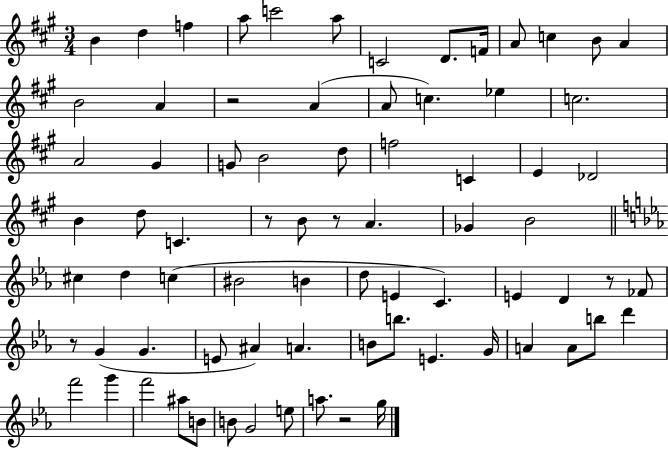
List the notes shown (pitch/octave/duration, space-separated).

B4/q D5/q F5/q A5/e C6/h A5/e C4/h D4/e. F4/s A4/e C5/q B4/e A4/q B4/h A4/q R/h A4/q A4/e C5/q. Eb5/q C5/h. A4/h G#4/q G4/e B4/h D5/e F5/h C4/q E4/q Db4/h B4/q D5/e C4/q. R/e B4/e R/e A4/q. Gb4/q B4/h C#5/q D5/q C5/q B#4/h B4/q D5/e E4/q C4/q. E4/q D4/q R/e Fb4/e R/e G4/q G4/q. E4/e A#4/q A4/q. B4/e B5/e. E4/q. G4/s A4/q A4/e B5/e D6/q F6/h G6/q F6/h A#5/e B4/e B4/e G4/h E5/e A5/e. R/h G5/s